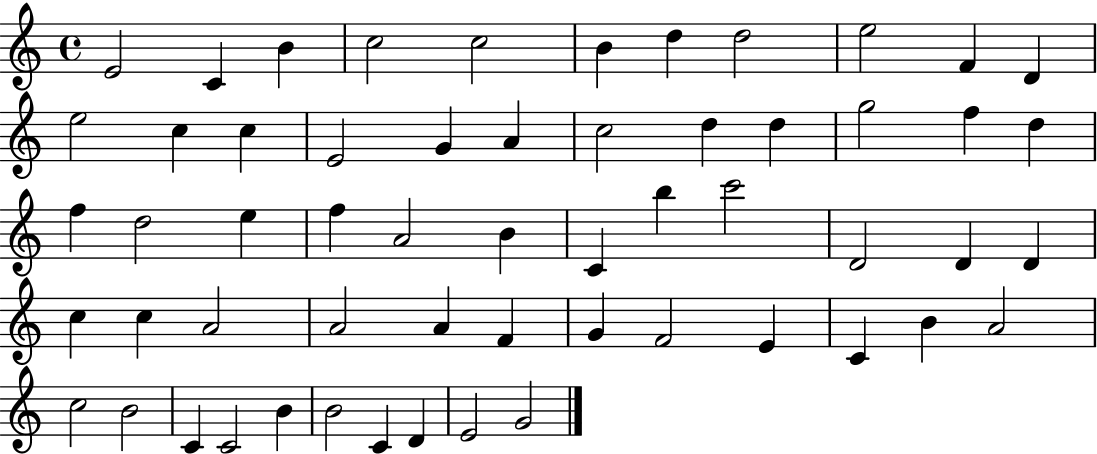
E4/h C4/q B4/q C5/h C5/h B4/q D5/q D5/h E5/h F4/q D4/q E5/h C5/q C5/q E4/h G4/q A4/q C5/h D5/q D5/q G5/h F5/q D5/q F5/q D5/h E5/q F5/q A4/h B4/q C4/q B5/q C6/h D4/h D4/q D4/q C5/q C5/q A4/h A4/h A4/q F4/q G4/q F4/h E4/q C4/q B4/q A4/h C5/h B4/h C4/q C4/h B4/q B4/h C4/q D4/q E4/h G4/h